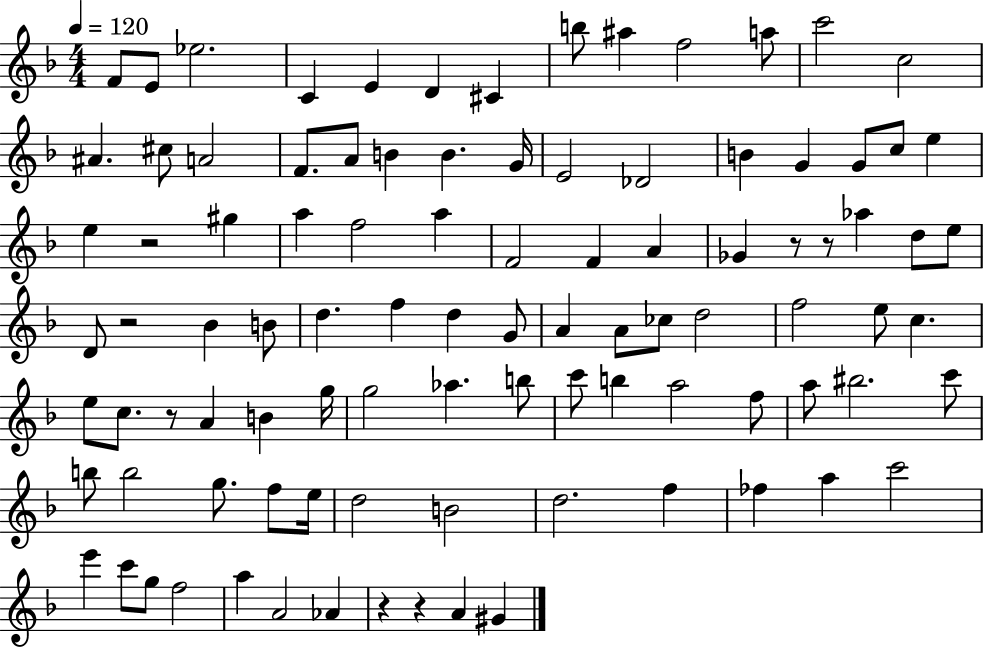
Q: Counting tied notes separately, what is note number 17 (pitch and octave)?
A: F4